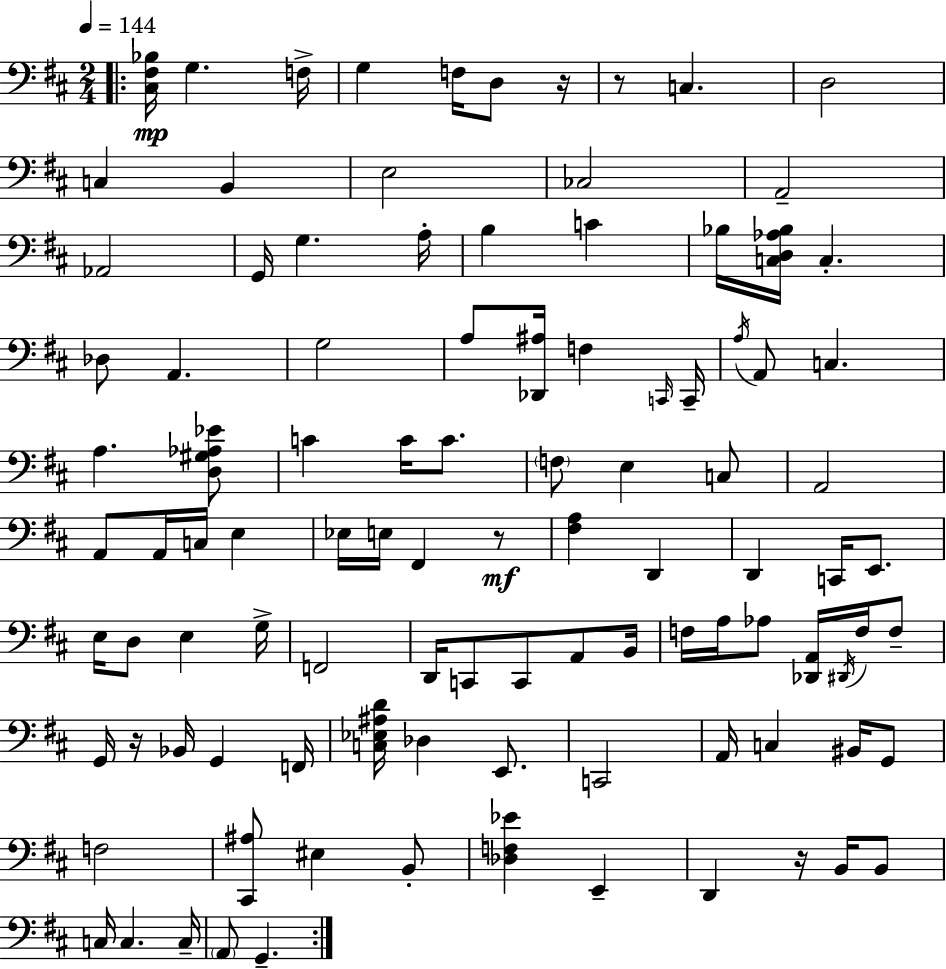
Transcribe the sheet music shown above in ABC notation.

X:1
T:
M:2/4
L:1/8
Q:1/4=144
K:D clef=bass
|: !mp![C,F,_B,]/2 G,3 !accent!=F,/2 | G,2 =F,/2 D, z/2 | z =C,3 | D,4 |
=C,2 B,,2 | E,4 | _C,4 | !tenuto!A,,4 |
_A,,4 | G,,/2 G,3 .A,/2 | B,2 =C2 | _B,/2 [=C,D,_A,_B,]/2 .=C,3 |
_D, A,,3 | G,4 | A, [_D,,^A,]/2 =F,2 {=C,,/2} !tenuto!=C,,/2 | {/A,/2} A,, =C,3 |
A,3 [D,^G,_A,_E] | =C2 =C/2 =C3/2 | =F, E,2 =C, | A,,4 |
A,, A,,/2 =C,/2 E,2 | _E,/2 =E,/2 F,,2 !mf!z | [F,A,]2 D,,2 | D,,2 =C,,/2 E,,3/2 |
E,/2 D, E,2 !accent!G,/2 | =F,,4 | D,,/2 =C,, =C,, A,, B,,/2 | =F,/2 A,/2 _A, [_D,,=A,,]/2 {/^D,,/2} =F,/2 !tenuto!=F, |
G,,/2 z/2 _B,,/2 G,,2 =F,,/2 | [=C,_E,^A,D]/2 _D,2 =E,,3/2 | =C,,4 | A,,/2 =C,2 ^B,,/2 G,, |
=F,4 | [C,,^A,] ^E,2 .B,, | [_D,=F,_E]2 !tenuto!=E,,2 | D,,2 z/2 B,,/2 B,, |
=C,/2 =C,3 !tenuto!=C,/2 | A,, !tenuto!G,,3 :|